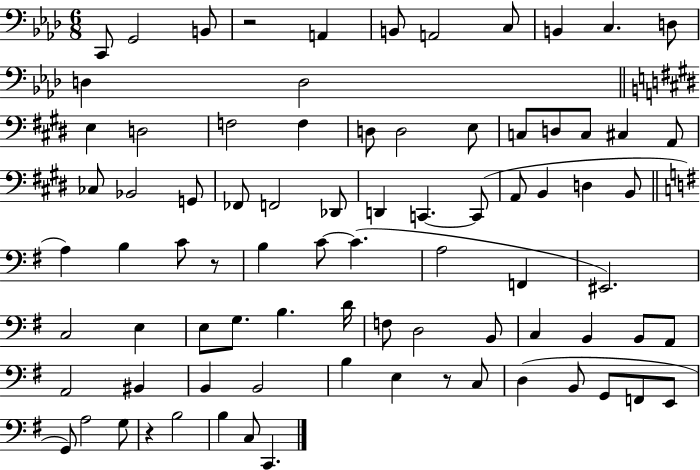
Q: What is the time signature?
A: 6/8